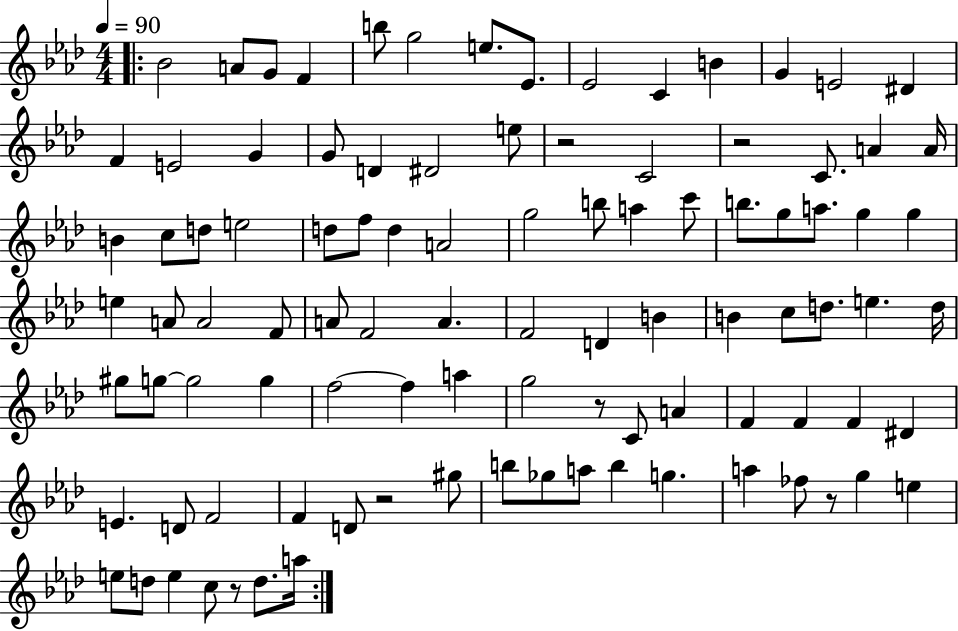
X:1
T:
M:4/4
L:1/8
Q:1/4=90
K:Ab
|: B4 =A G F2 | =b g4 =e3/2 _E3/2 | E4 C2 =B2 | G2 =E4 ^D2 |
F2 =E4 G2 | G =D2 ^D4 =e | z4 C4 | z4 C3/2 =A2 =A/2 |
=B2 c =d =e4 | =d f =d2 =A4 | g4 =b =a2 c' | =b3/2 g =a3/2 g2 g2 |
=e2 =A =A4 F | =A F4 =A3 | F4 =D2 =B2 | =B2 c =d3/2 =e3 =d/2 |
^g =g- =g4 =g2 | f4- f2 =a2 | g4 z C =A2 | F2 F2 F2 ^D2 |
=E3 =D F4 | F2 =D z4 ^g | =b _g =a =b2 =g3 | =a2 _f z g2 =e2 |
=e =d =e2 c z =d3/2 =a/2 :|